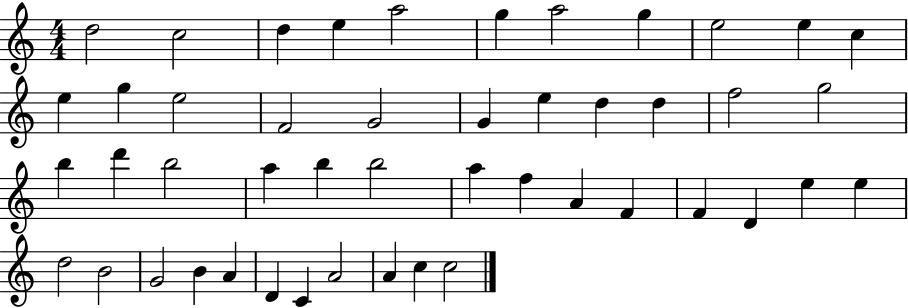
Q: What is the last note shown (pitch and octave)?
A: C5